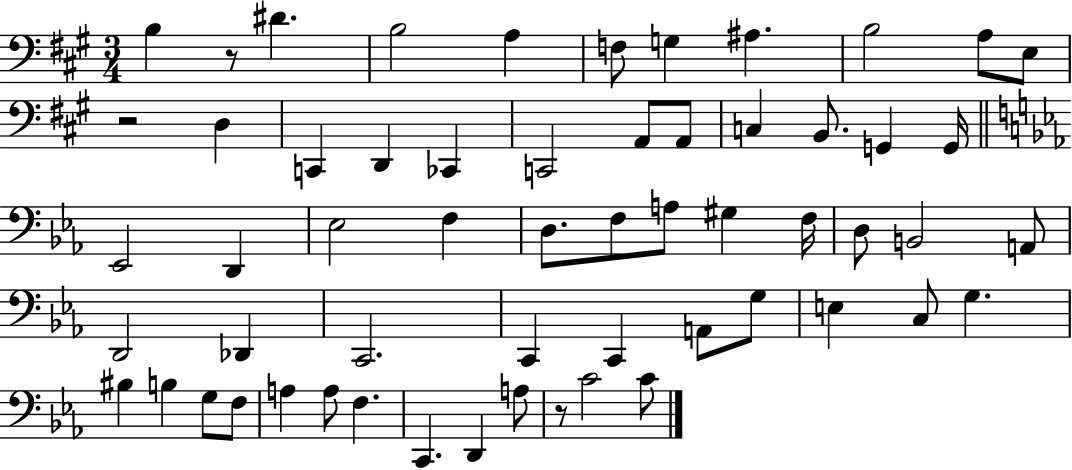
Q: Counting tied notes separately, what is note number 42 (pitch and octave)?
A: C3